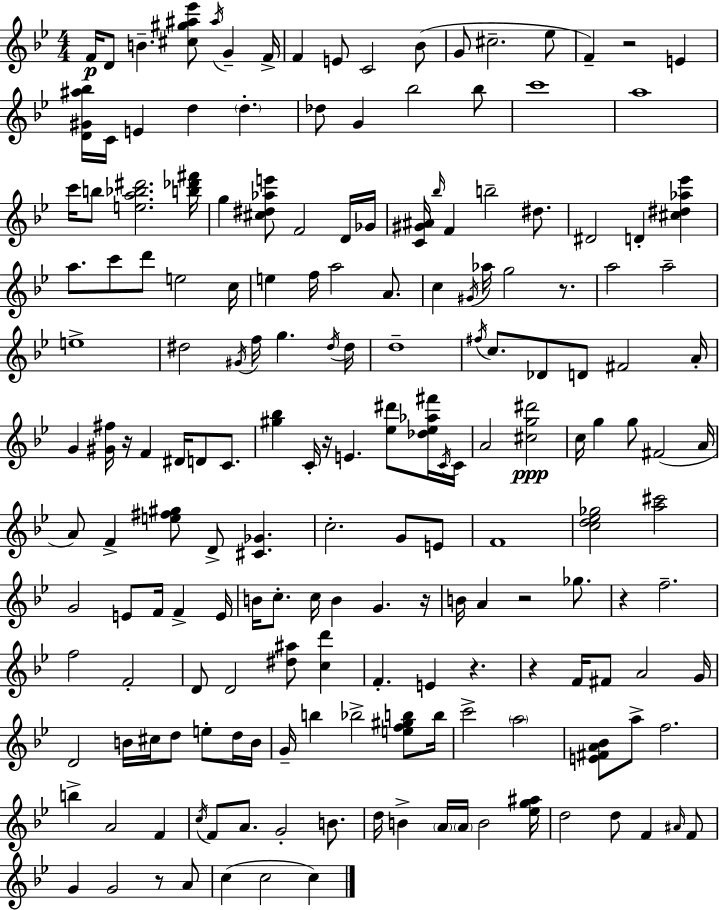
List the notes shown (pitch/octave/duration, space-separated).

F4/s D4/e B4/q. [C#5,G#5,A#5,Eb6]/e {A#5/s} G4/q F4/s F4/q E4/e C4/h Bb4/e G4/e C#5/h. Eb5/e F4/q R/h E4/q [D4,G#4,A#5,Bb5]/s C4/s E4/q D5/q D5/q. Db5/e G4/q Bb5/h Bb5/e C6/w A5/w C6/s B5/e [E5,A5,Bb5,D#6]/h. [B5,Db6,F#6]/s G5/q [C#5,D#5,Ab5,E6]/e F4/h D4/s Gb4/s [C4,G#4,A#4]/s {Bb5/s} F4/q B5/h D#5/e. D#4/h D4/q [C#5,D#5,Ab5,Eb6]/q A5/e. C6/e D6/e E5/h C5/s E5/q F5/s A5/h A4/e. C5/q {G#4/s} Ab5/s G5/h R/e. A5/h A5/h E5/w D#5/h {G#4/s} F5/s G5/q. {D#5/s} D#5/s D5/w {F#5/s} C5/e. Db4/e D4/e F#4/h A4/s G4/q [G#4,F#5]/s R/s F4/q D#4/s D4/e C4/e. [G#5,Bb5]/q C4/s R/s E4/q. [Eb5,D#6]/e [Db5,Eb5,Ab5,F#6]/s {C4/s} C4/s A4/h [C#5,G5,D#6]/h C5/s G5/q G5/e F#4/h A4/s A4/e F4/q [E5,F#5,G#5]/e D4/e [C#4,Gb4]/q. C5/h. G4/e E4/e F4/w [C5,D5,Eb5,Gb5]/h [A5,C#6]/h G4/h E4/e F4/s F4/q E4/s B4/s C5/e. C5/s B4/q G4/q. R/s B4/s A4/q R/h Gb5/e. R/q F5/h. F5/h F4/h D4/e D4/h [D#5,A#5]/e [C5,D6]/q F4/q. E4/q R/q. R/q F4/s F#4/e A4/h G4/s D4/h B4/s C#5/s D5/e E5/e D5/s B4/s G4/s B5/q Bb5/h [E5,F5,G#5,B5]/e B5/s C6/h A5/h [E4,F#4,A4,Bb4]/e A5/e F5/h. B5/q A4/h F4/q {C5/s} F4/e A4/e. G4/h B4/e. D5/s B4/q A4/s A4/s B4/h [Eb5,G5,A#5]/s D5/h D5/e F4/q {A#4/s} F4/e G4/q G4/h R/e A4/e C5/q C5/h C5/q